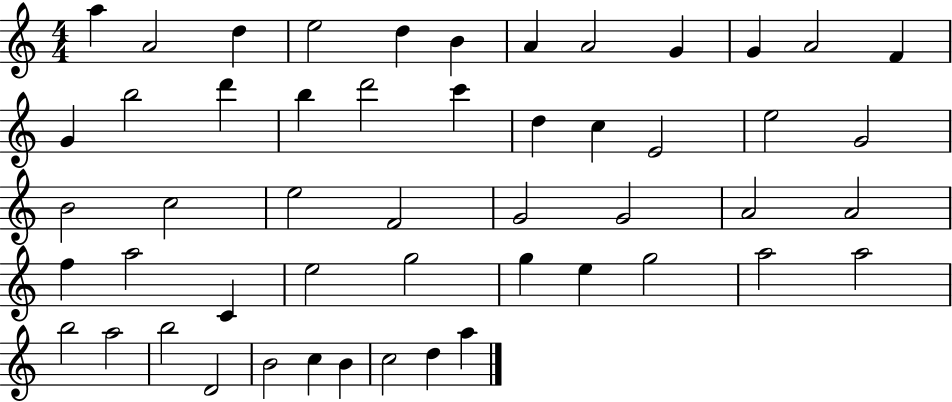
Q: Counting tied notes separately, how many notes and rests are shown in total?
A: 51